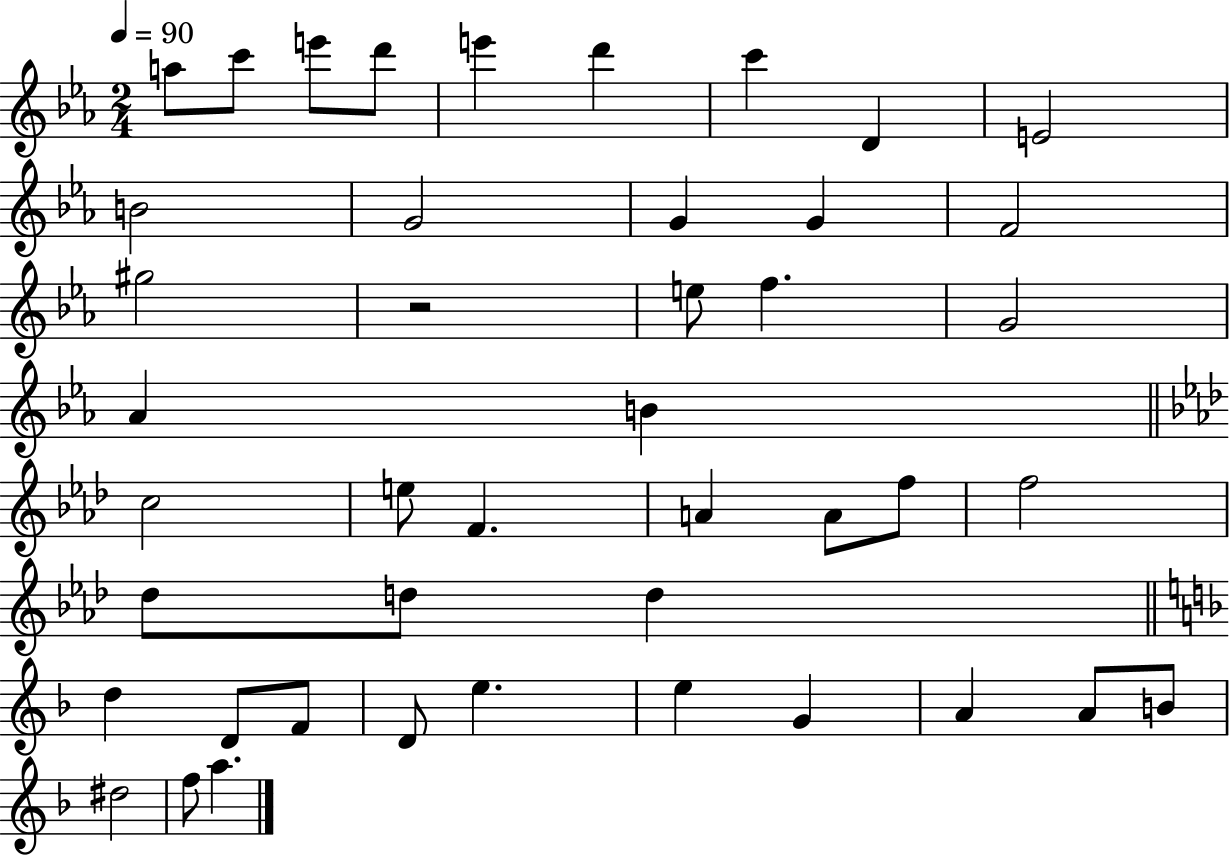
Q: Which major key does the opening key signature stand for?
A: Eb major